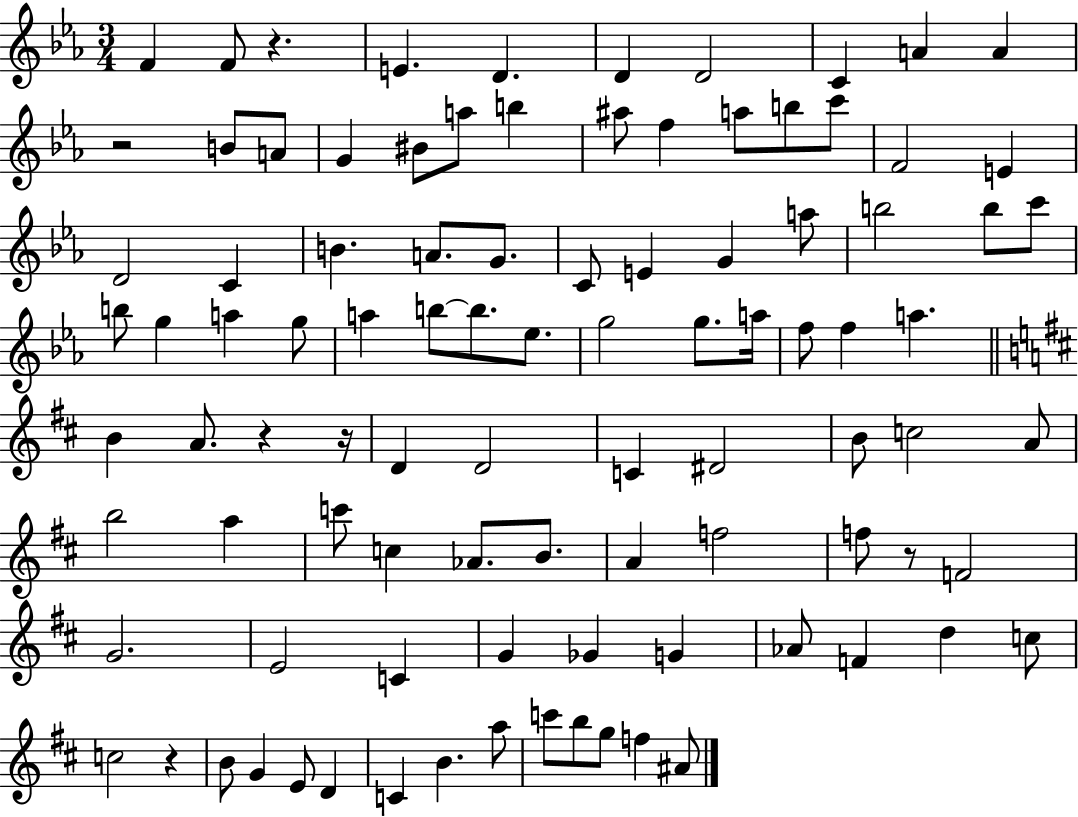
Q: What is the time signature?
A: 3/4